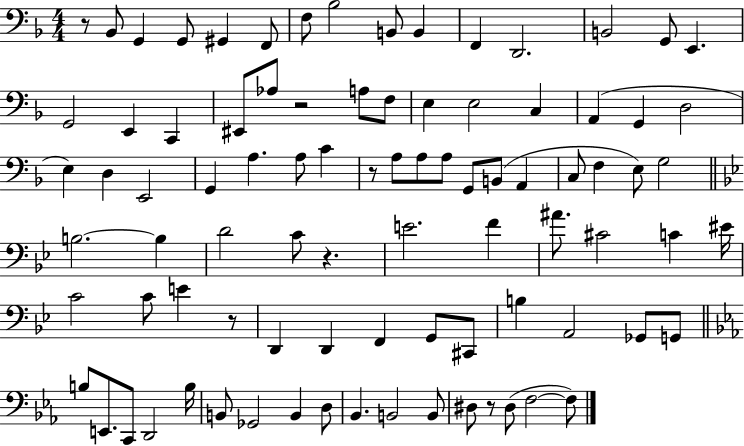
R/e Bb2/e G2/q G2/e G#2/q F2/e F3/e Bb3/h B2/e B2/q F2/q D2/h. B2/h G2/e E2/q. G2/h E2/q C2/q E#2/e Ab3/e R/h A3/e F3/e E3/q E3/h C3/q A2/q G2/q D3/h E3/q D3/q E2/h G2/q A3/q. A3/e C4/q R/e A3/e A3/e A3/e G2/e B2/e A2/q C3/e F3/q E3/e G3/h B3/h. B3/q D4/h C4/e R/q. E4/h. F4/q A#4/e. C#4/h C4/q E#4/s C4/h C4/e E4/q R/e D2/q D2/q F2/q G2/e C#2/e B3/q A2/h Gb2/e G2/e B3/e E2/e. C2/e D2/h B3/s B2/e Gb2/h B2/q D3/e Bb2/q. B2/h B2/e D#3/e R/e D#3/e F3/h F3/e